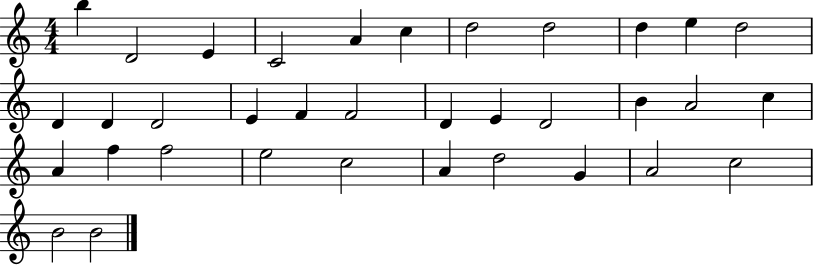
B5/q D4/h E4/q C4/h A4/q C5/q D5/h D5/h D5/q E5/q D5/h D4/q D4/q D4/h E4/q F4/q F4/h D4/q E4/q D4/h B4/q A4/h C5/q A4/q F5/q F5/h E5/h C5/h A4/q D5/h G4/q A4/h C5/h B4/h B4/h